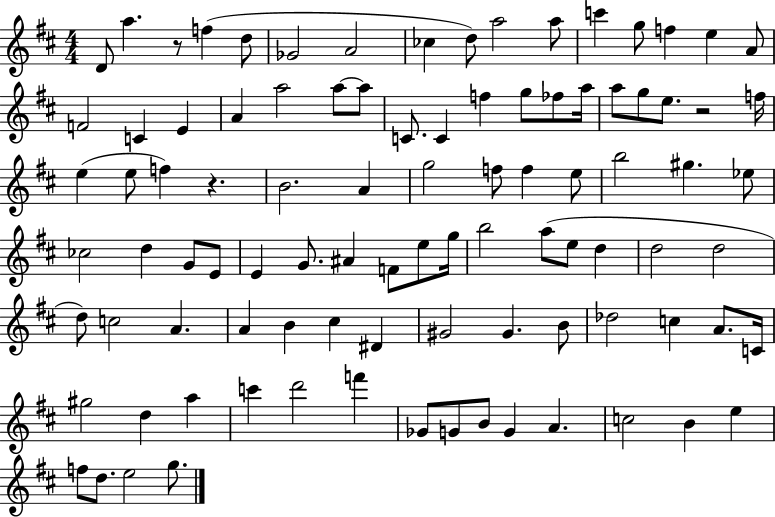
{
  \clef treble
  \numericTimeSignature
  \time 4/4
  \key d \major
  d'8 a''4. r8 f''4( d''8 | ges'2 a'2 | ces''4 d''8) a''2 a''8 | c'''4 g''8 f''4 e''4 a'8 | \break f'2 c'4 e'4 | a'4 a''2 a''8~ a''8 | c'8. c'4 f''4 g''8 fes''8 a''16 | a''8 g''8 e''8. r2 f''16 | \break e''4( e''8 f''4) r4. | b'2. a'4 | g''2 f''8 f''4 e''8 | b''2 gis''4. ees''8 | \break ces''2 d''4 g'8 e'8 | e'4 g'8. ais'4 f'8 e''8 g''16 | b''2 a''8( e''8 d''4 | d''2 d''2 | \break d''8) c''2 a'4. | a'4 b'4 cis''4 dis'4 | gis'2 gis'4. b'8 | des''2 c''4 a'8. c'16 | \break gis''2 d''4 a''4 | c'''4 d'''2 f'''4 | ges'8 g'8 b'8 g'4 a'4. | c''2 b'4 e''4 | \break f''8 d''8. e''2 g''8. | \bar "|."
}